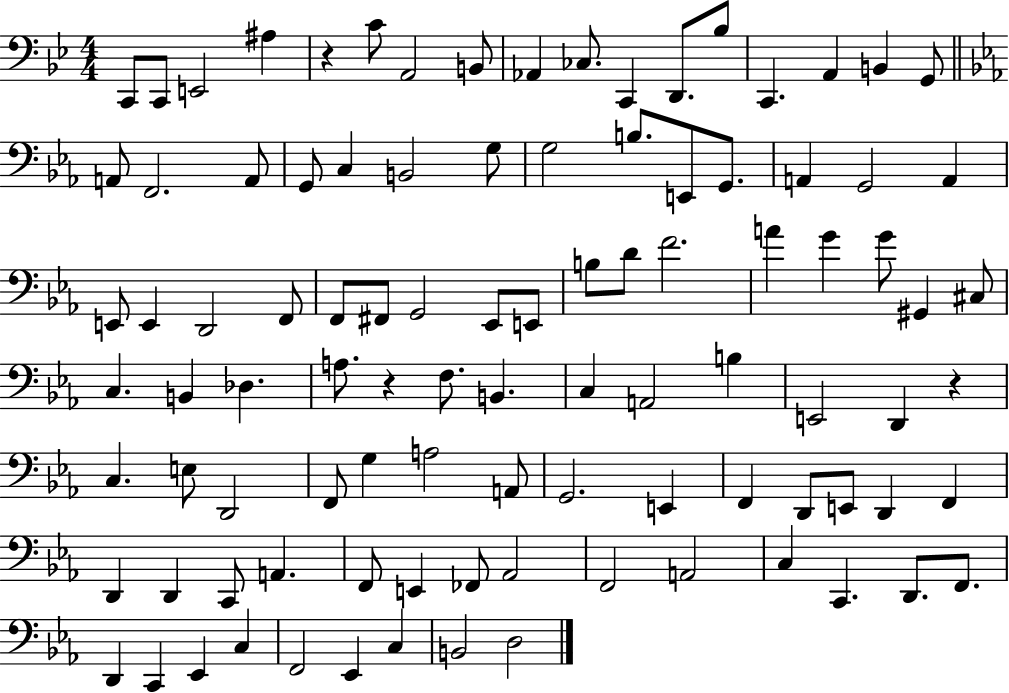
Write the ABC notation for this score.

X:1
T:
M:4/4
L:1/8
K:Bb clef=bass
C,, C,, =E,,4 ^A,2 | z2 C A,,4 =B,, | _A,,2 _C,3/2 =C,,2 D,,3/2 B, | C,,3 A,,2 =B,,2 G,, ||
K:Eb clef=bass
=A,, F,,6 =A,, | G,, C,2 =B,,4 G, | G,4 =B,3/2 =E,, G,,3/2 | =A,,2 G,,4 =A,,2 |
=E,, =E,,2 D,,4 F,, | F,, ^F,, G,,4 E,, =E,, | =B, D F6 | =A2 G2 G ^G,,2 ^C, |
C,3 =B,,2 _D,3 | =A,3/2 z2 F,3/2 =B,,3 | C,2 =A,,4 =B,2 | =E,,4 D,,2 z2 |
C,3 =E, D,,4 | F,, G,2 =A,4 =A,, | G,,6 =E,,2 | F,,2 D,, =E,, D,,2 F,,2 |
D,,2 D,,2 C,, =A,,3 | F,, =E,,2 _F,, A,,4 | F,,4 =A,,4 | C,2 C,,3 D,,3/2 F,,3/2 |
D,,2 C,,2 E,,2 C,2 | F,,4 E,,2 C,2 | =B,,4 D,4 |]